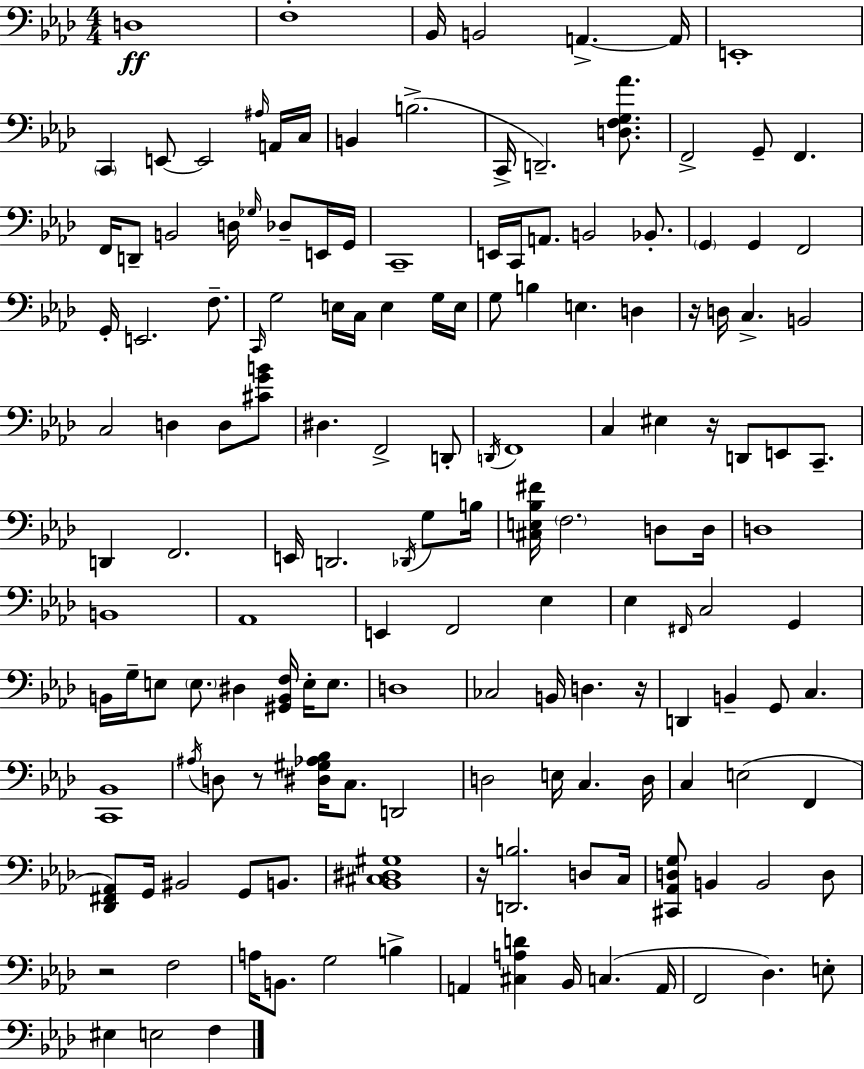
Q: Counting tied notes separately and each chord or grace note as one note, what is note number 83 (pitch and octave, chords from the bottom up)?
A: Ab2